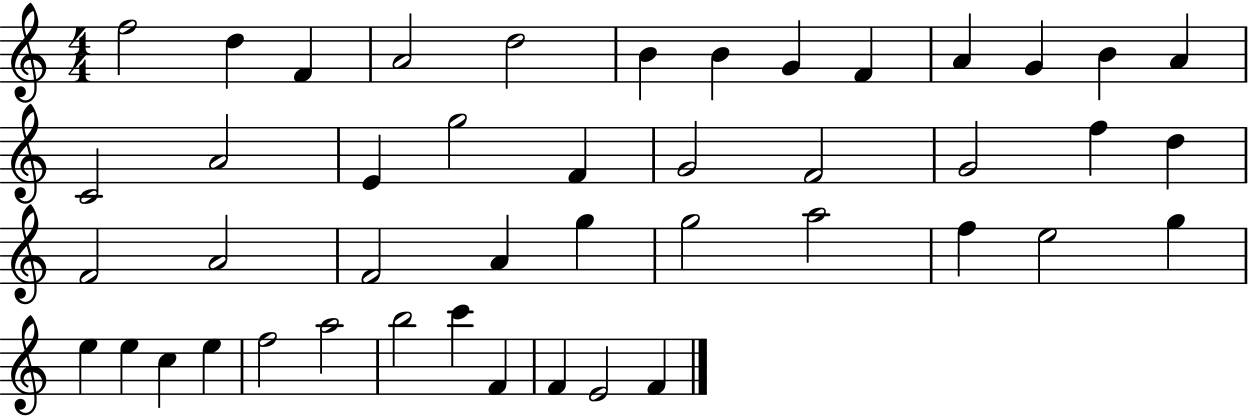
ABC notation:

X:1
T:
M:4/4
L:1/8
K:C
f4 d2 F2 | A4 d4 | B2 B2 G2 F2 | A2 G2 B2 A2 |
C4 A4 | E2 g4 F2 | G4 F4 | G4 f2 d2 |
F4 A4 | F4 A2 g2 | g4 a4 | f2 e4 g2 |
e2 e2 c2 e2 | f4 a4 | b4 c'2 F2 | F2 E4 F2 |]